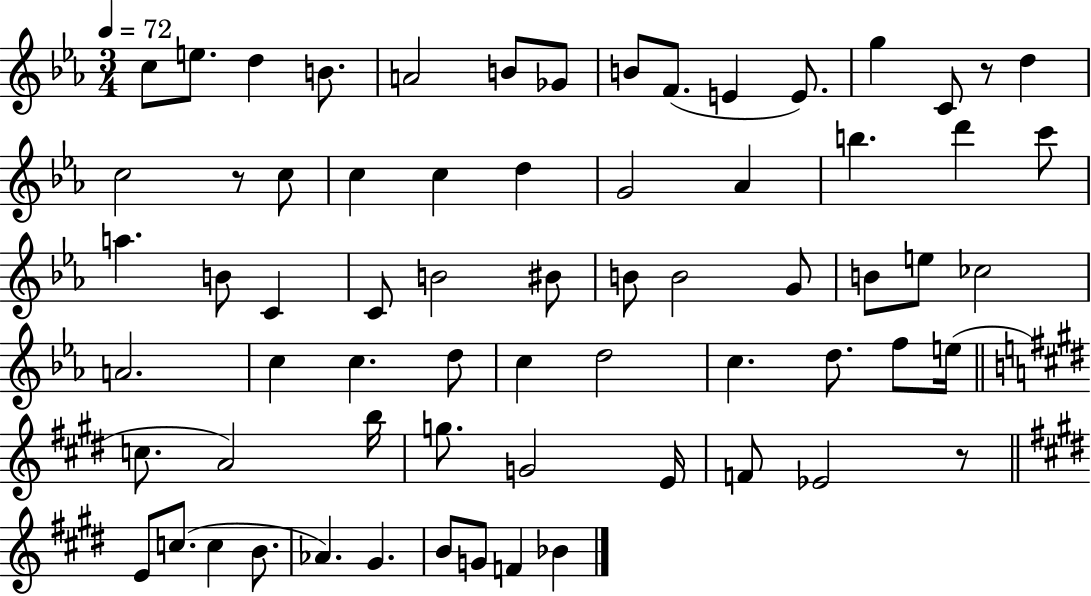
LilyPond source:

{
  \clef treble
  \numericTimeSignature
  \time 3/4
  \key ees \major
  \tempo 4 = 72
  c''8 e''8. d''4 b'8. | a'2 b'8 ges'8 | b'8 f'8.( e'4 e'8.) | g''4 c'8 r8 d''4 | \break c''2 r8 c''8 | c''4 c''4 d''4 | g'2 aes'4 | b''4. d'''4 c'''8 | \break a''4. b'8 c'4 | c'8 b'2 bis'8 | b'8 b'2 g'8 | b'8 e''8 ces''2 | \break a'2. | c''4 c''4. d''8 | c''4 d''2 | c''4. d''8. f''8 e''16( | \break \bar "||" \break \key e \major c''8. a'2) b''16 | g''8. g'2 e'16 | f'8 ees'2 r8 | \bar "||" \break \key e \major e'8 c''8.( c''4 b'8. | aes'4.) gis'4. | b'8 g'8 f'4 bes'4 | \bar "|."
}